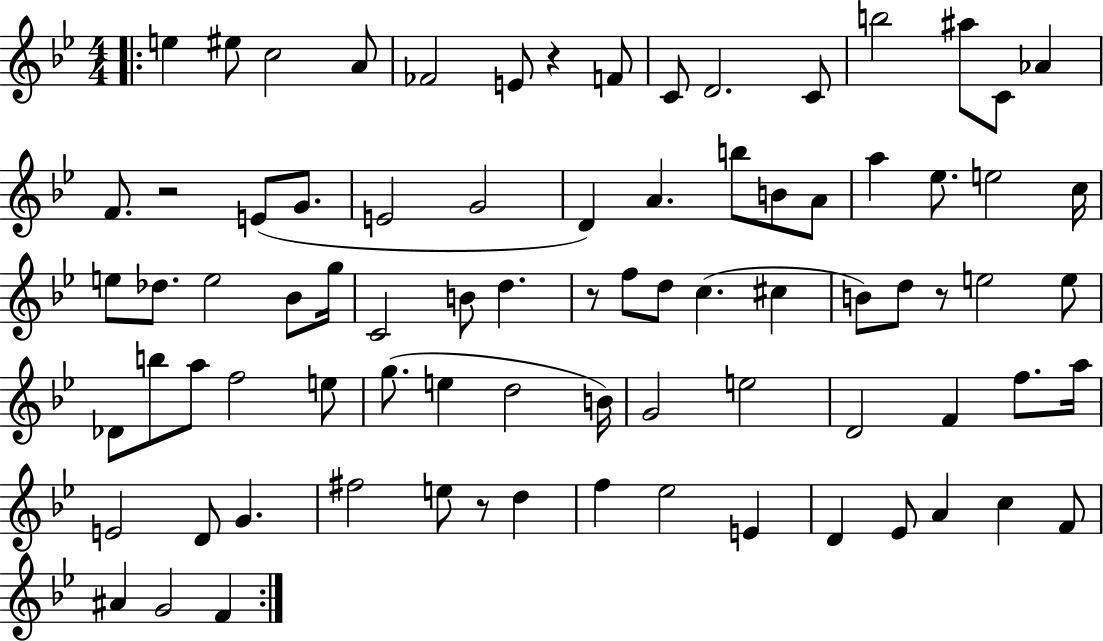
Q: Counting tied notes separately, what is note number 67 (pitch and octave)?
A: Eb5